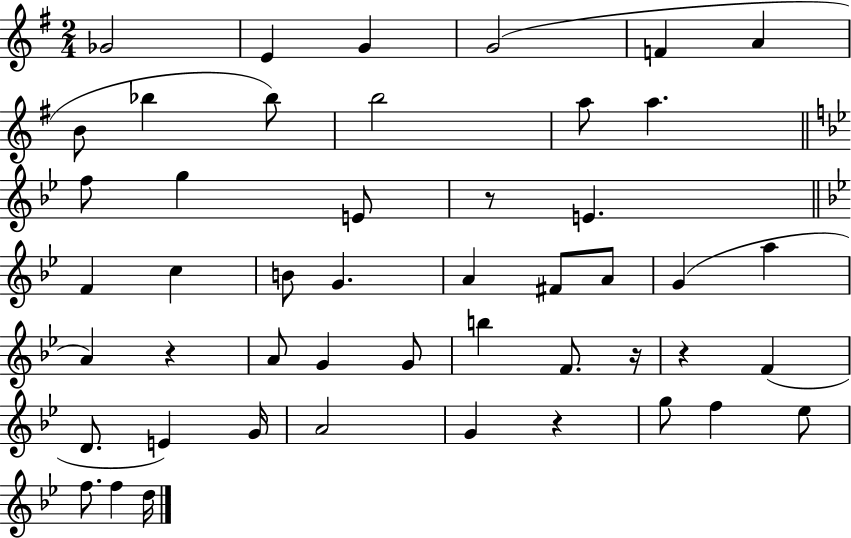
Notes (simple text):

Gb4/h E4/q G4/q G4/h F4/q A4/q B4/e Bb5/q Bb5/e B5/h A5/e A5/q. F5/e G5/q E4/e R/e E4/q. F4/q C5/q B4/e G4/q. A4/q F#4/e A4/e G4/q A5/q A4/q R/q A4/e G4/q G4/e B5/q F4/e. R/s R/q F4/q D4/e. E4/q G4/s A4/h G4/q R/q G5/e F5/q Eb5/e F5/e. F5/q D5/s